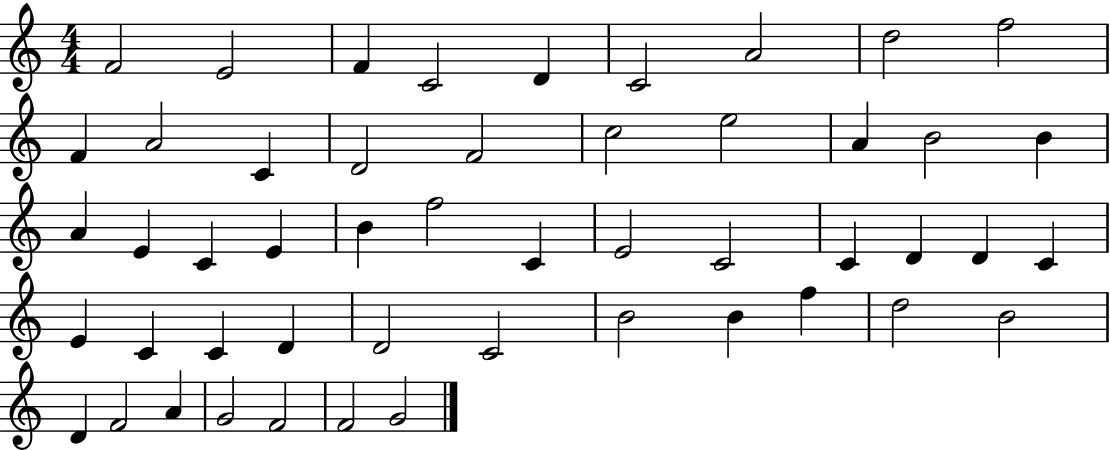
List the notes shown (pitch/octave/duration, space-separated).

F4/h E4/h F4/q C4/h D4/q C4/h A4/h D5/h F5/h F4/q A4/h C4/q D4/h F4/h C5/h E5/h A4/q B4/h B4/q A4/q E4/q C4/q E4/q B4/q F5/h C4/q E4/h C4/h C4/q D4/q D4/q C4/q E4/q C4/q C4/q D4/q D4/h C4/h B4/h B4/q F5/q D5/h B4/h D4/q F4/h A4/q G4/h F4/h F4/h G4/h